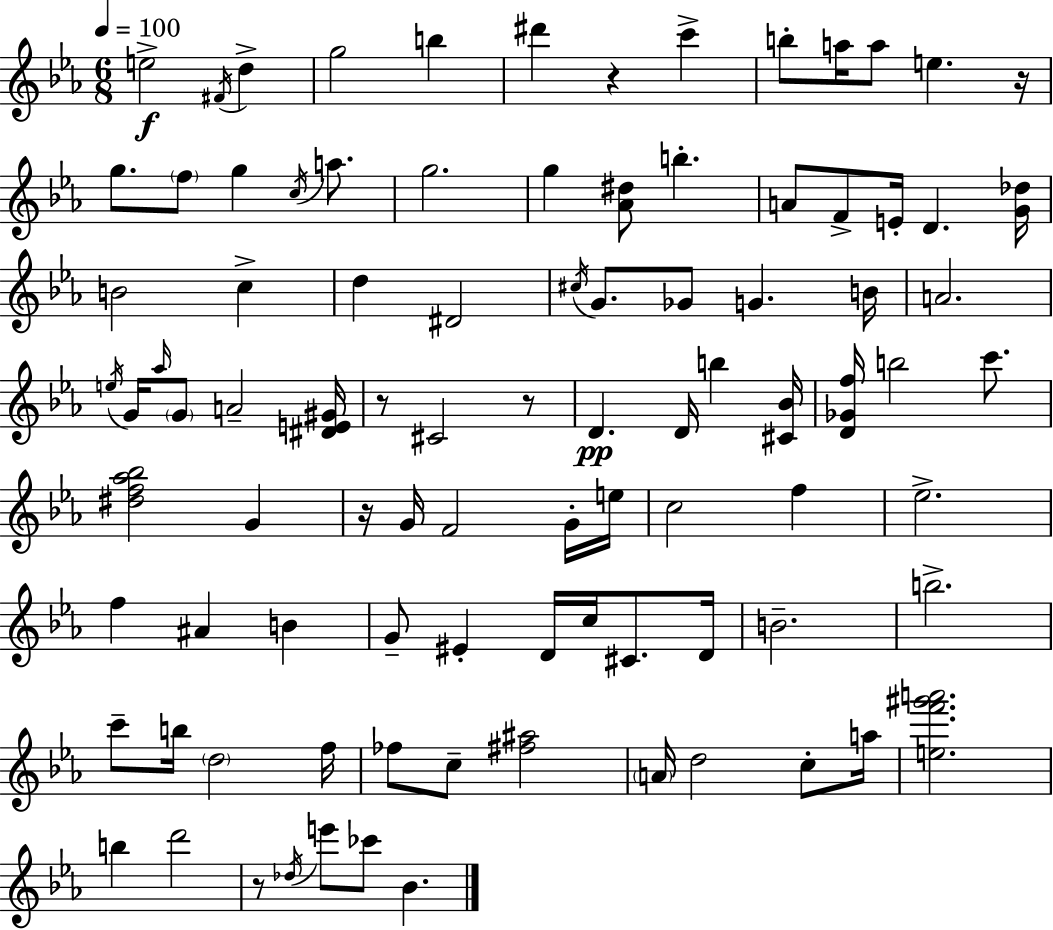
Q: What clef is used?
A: treble